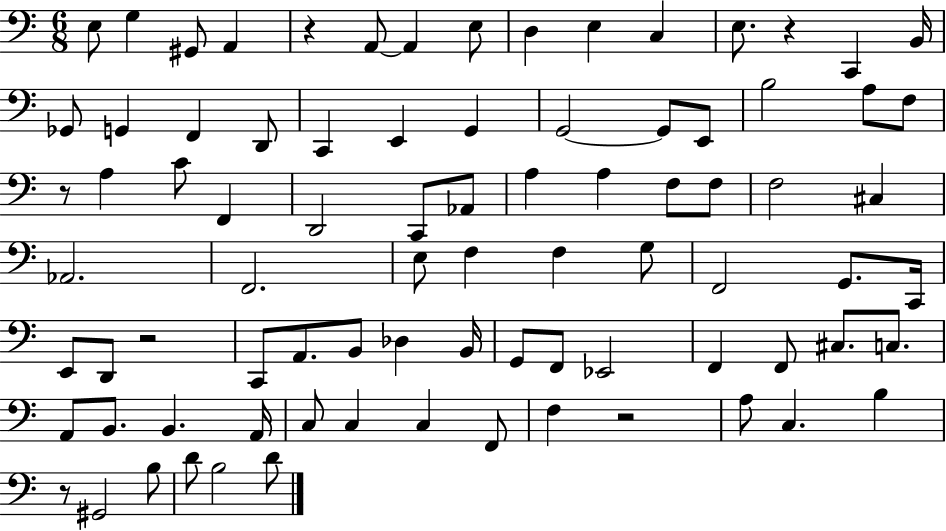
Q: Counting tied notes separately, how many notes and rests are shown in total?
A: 84